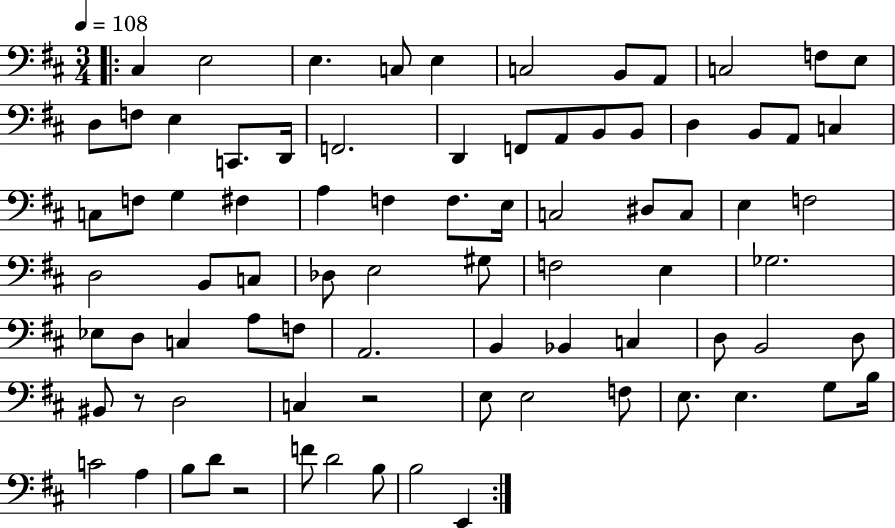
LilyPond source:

{
  \clef bass
  \numericTimeSignature
  \time 3/4
  \key d \major
  \tempo 4 = 108
  \repeat volta 2 { \bar ".|:" cis4 e2 | e4. c8 e4 | c2 b,8 a,8 | c2 f8 e8 | \break d8 f8 e4 c,8. d,16 | f,2. | d,4 f,8 a,8 b,8 b,8 | d4 b,8 a,8 c4 | \break c8 f8 g4 fis4 | a4 f4 f8. e16 | c2 dis8 c8 | e4 f2 | \break d2 b,8 c8 | des8 e2 gis8 | f2 e4 | ges2. | \break ees8 d8 c4 a8 f8 | a,2. | b,4 bes,4 c4 | d8 b,2 d8 | \break bis,8 r8 d2 | c4 r2 | e8 e2 f8 | e8. e4. g8 b16 | \break c'2 a4 | b8 d'8 r2 | f'8 d'2 b8 | b2 e,4 | \break }
}